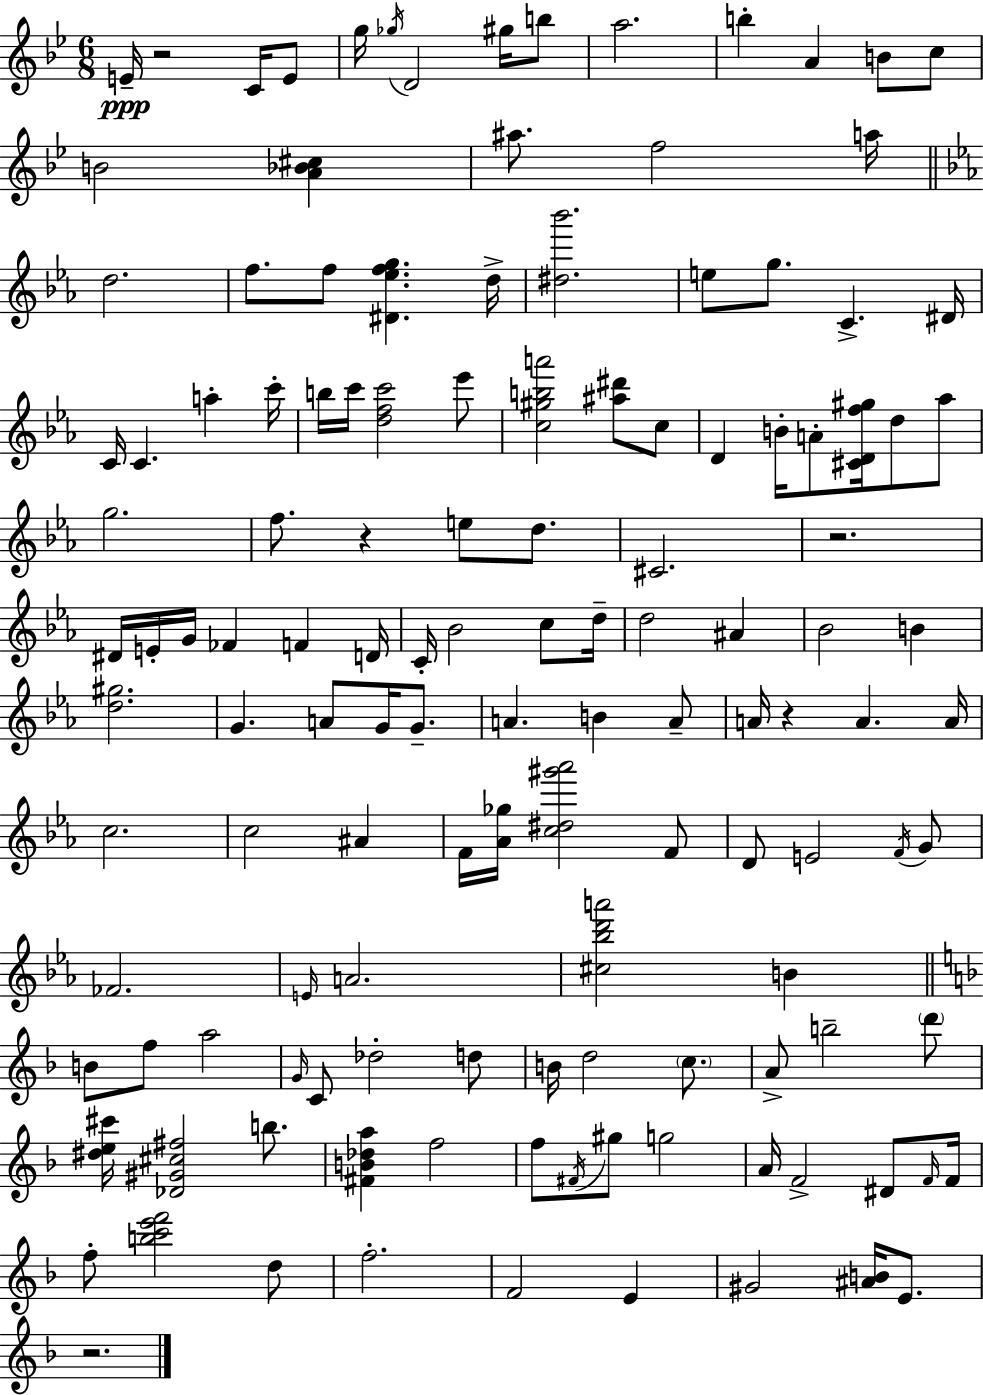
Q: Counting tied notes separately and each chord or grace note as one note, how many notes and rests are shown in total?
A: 132